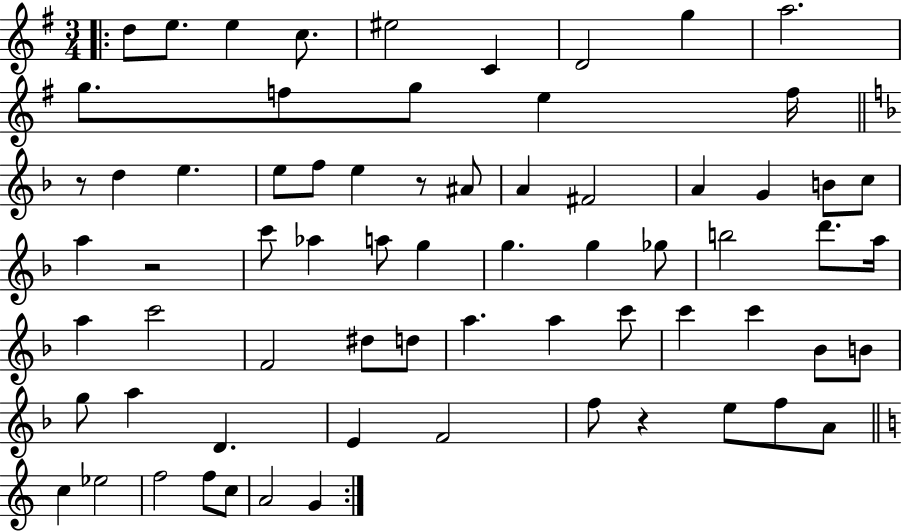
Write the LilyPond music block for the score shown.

{
  \clef treble
  \numericTimeSignature
  \time 3/4
  \key g \major
  \repeat volta 2 { \bar ".|:" d''8 e''8. e''4 c''8. | eis''2 c'4 | d'2 g''4 | a''2. | \break g''8. f''8 g''8 e''4 f''16 | \bar "||" \break \key d \minor r8 d''4 e''4. | e''8 f''8 e''4 r8 ais'8 | a'4 fis'2 | a'4 g'4 b'8 c''8 | \break a''4 r2 | c'''8 aes''4 a''8 g''4 | g''4. g''4 ges''8 | b''2 d'''8. a''16 | \break a''4 c'''2 | f'2 dis''8 d''8 | a''4. a''4 c'''8 | c'''4 c'''4 bes'8 b'8 | \break g''8 a''4 d'4. | e'4 f'2 | f''8 r4 e''8 f''8 a'8 | \bar "||" \break \key c \major c''4 ees''2 | f''2 f''8 c''8 | a'2 g'4 | }
}